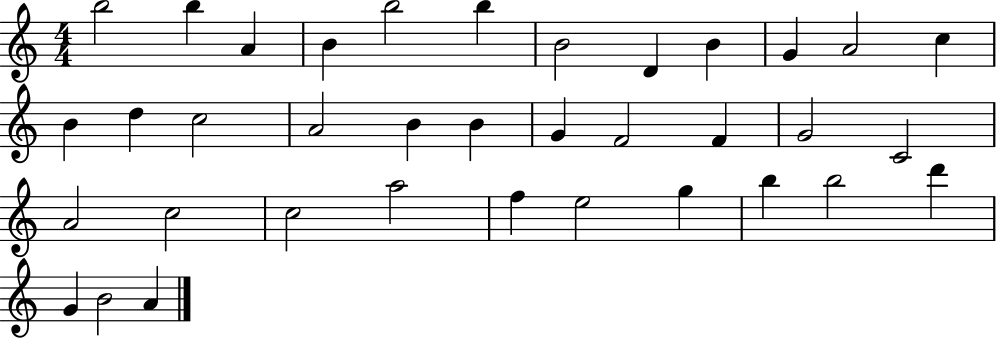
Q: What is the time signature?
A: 4/4